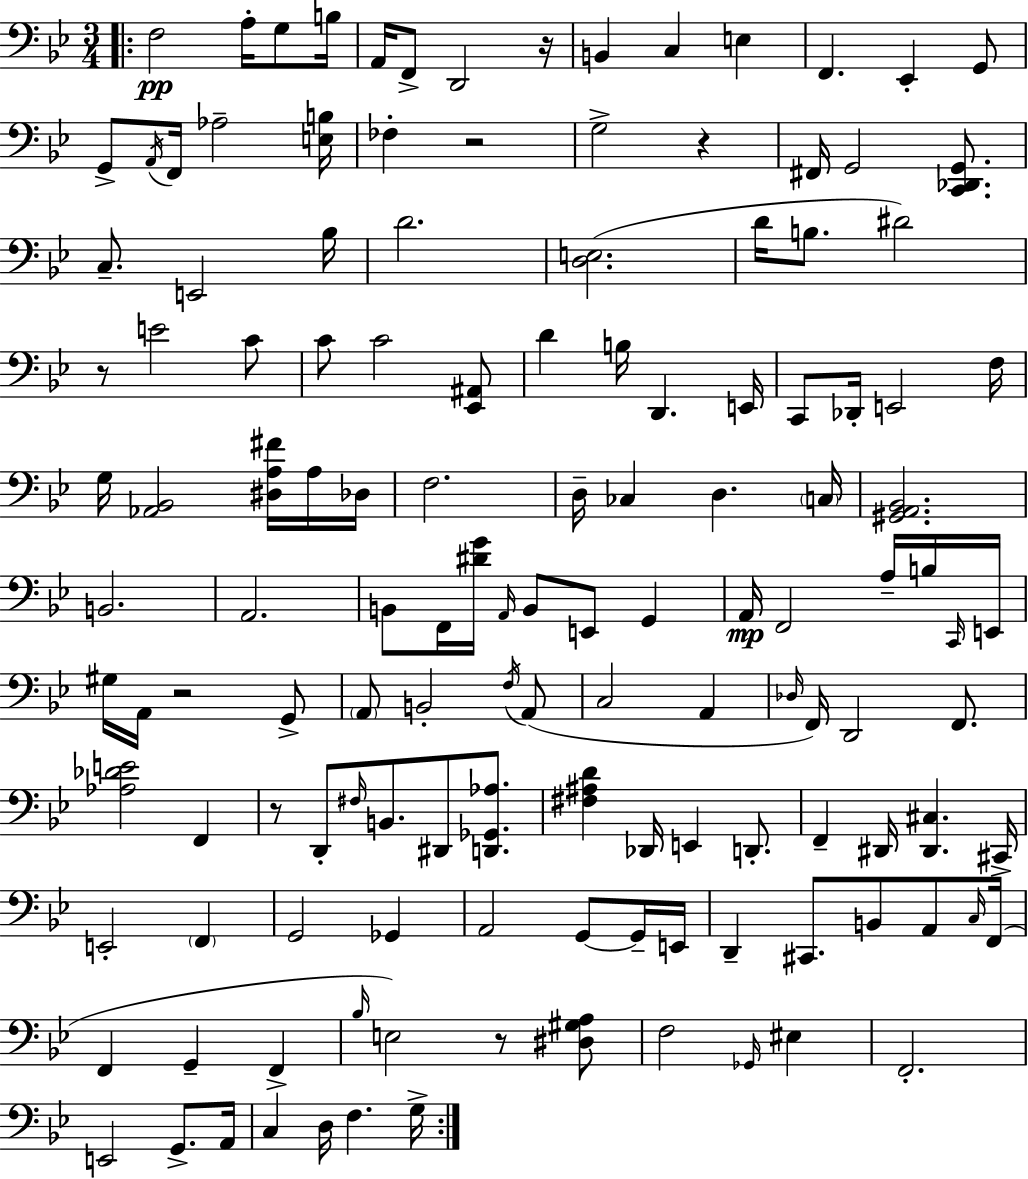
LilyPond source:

{
  \clef bass
  \numericTimeSignature
  \time 3/4
  \key bes \major
  \repeat volta 2 { \bar ".|:" f2\pp a16-. g8 b16 | a,16 f,8-> d,2 r16 | b,4 c4 e4 | f,4. ees,4-. g,8 | \break g,8-> \acciaccatura { a,16 } f,16 aes2-- <e b>16 | fes4-. r2 | g2-> r4 | fis,16 g,2 <c, des, g,>8. | \break c8.-- e,2 bes16 | d'2. | <d e>2.( | d'16 b8. dis'2) | \break r8 e'2 c'8 | c'8 c'2 <ees, ais,>8 | d'4 b16 d,4. e,16 | c,8 des,16-. e,2 f16 | \break g16 <aes, bes,>2 <dis a fis'>16 a16 des16 | f2. | d16-- ces4 d4. \parenthesize c16 | <gis, a, bes,>2. | \break b,2. | a,2. | b,8 f,16 <dis' g'>16 \grace { a,16 } b,8 e,8 g,4 | a,16\mp f,2 a16-- b16 \grace { c,16 } e,16 | \break gis16 a,16 r2 g,8-> | \parenthesize a,8 b,2-. \acciaccatura { f16 }( a,8 | c2 a,4 | \grace { des16 }) f,16 d,2 f,8. | \break <aes des' e'>2 f,4 | r8 d,8-. \grace { fis16 } b,8. dis,8 <d, ges, aes>8. | <fis ais d'>4 des,16 e,4 d,8.-. | f,4-- dis,16 <dis, cis>4. cis,16-> | \break e,2-. \parenthesize f,4 | g,2 ges,4 | a,2 g,8~ g,16-- e,16 | d,4-- cis,8. b,8 a,8 \grace { c16 }( f,16 | \break f,4 g,4-- f,4-> | \grace { bes16 }) e2 r8 <dis gis a>8 | f2 \grace { ges,16 } eis4 | f,2.-. | \break e,2 g,8.-> a,16 | c4 d16 f4. g16-> | }
}